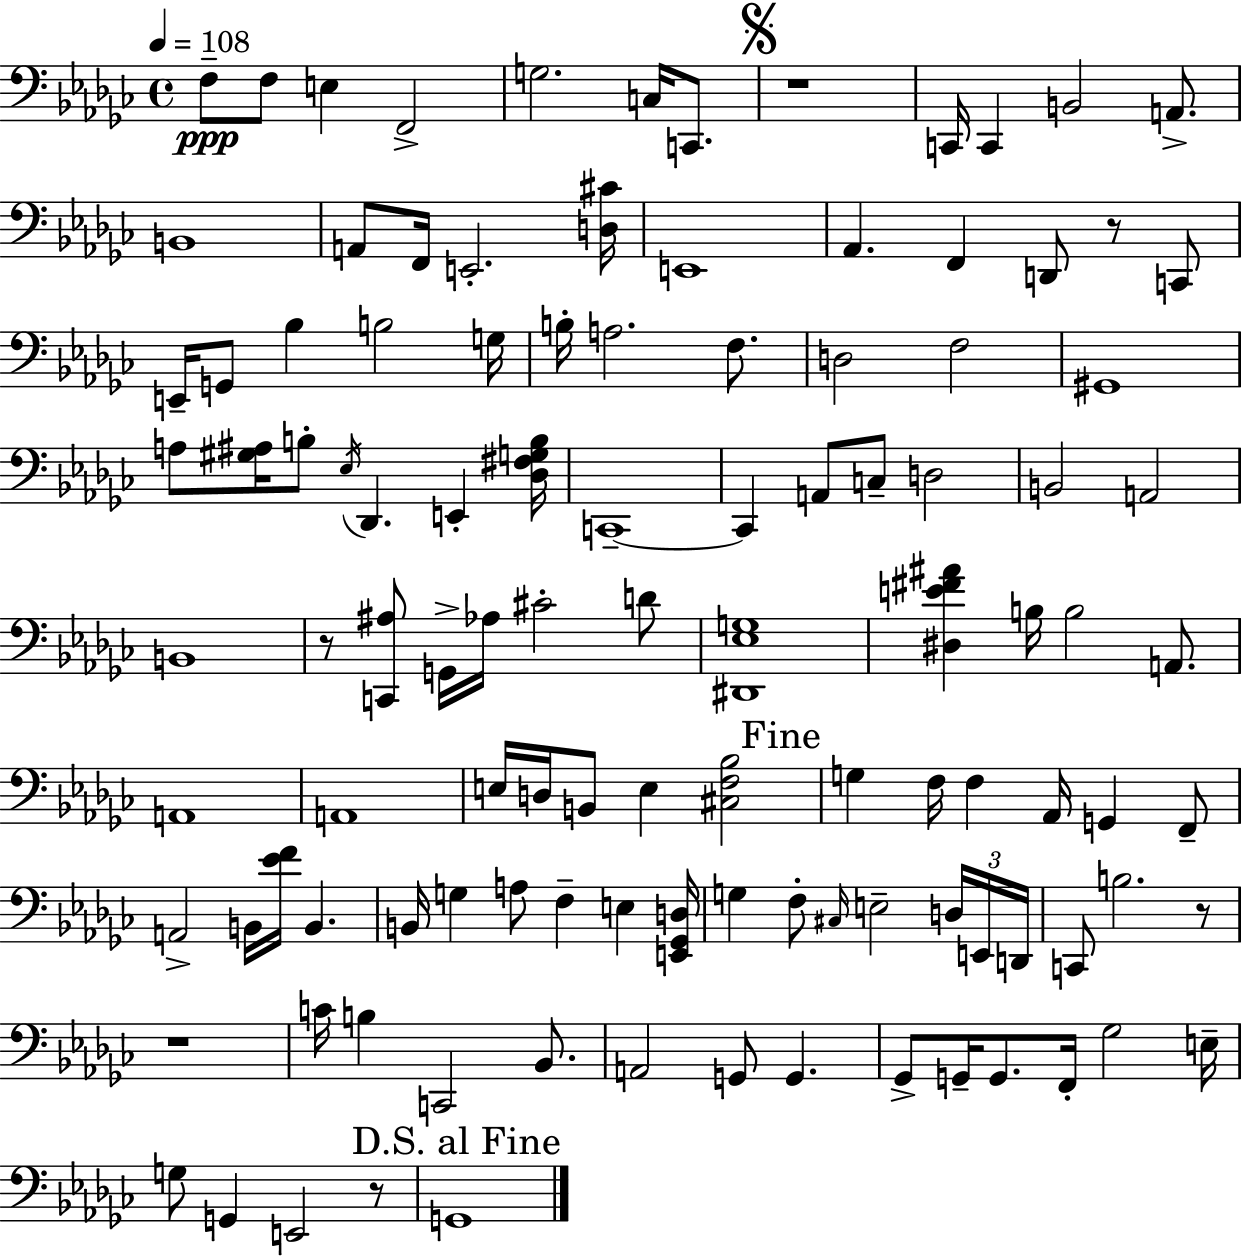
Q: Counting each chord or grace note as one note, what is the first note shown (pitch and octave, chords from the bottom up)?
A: F3